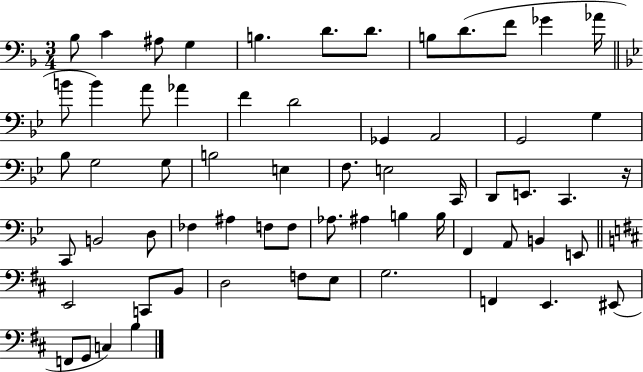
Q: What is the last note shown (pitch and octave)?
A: B3